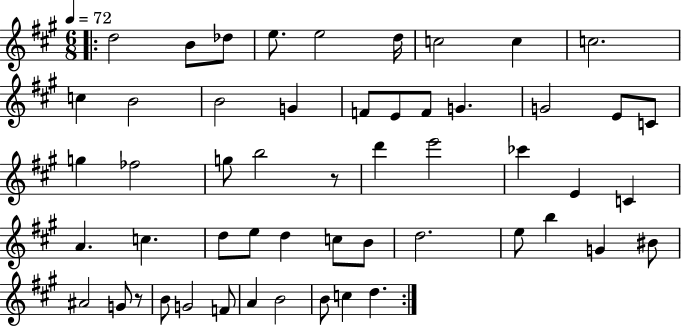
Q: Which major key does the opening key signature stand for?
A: A major